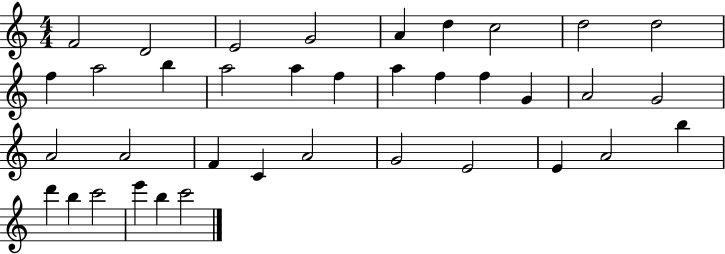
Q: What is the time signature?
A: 4/4